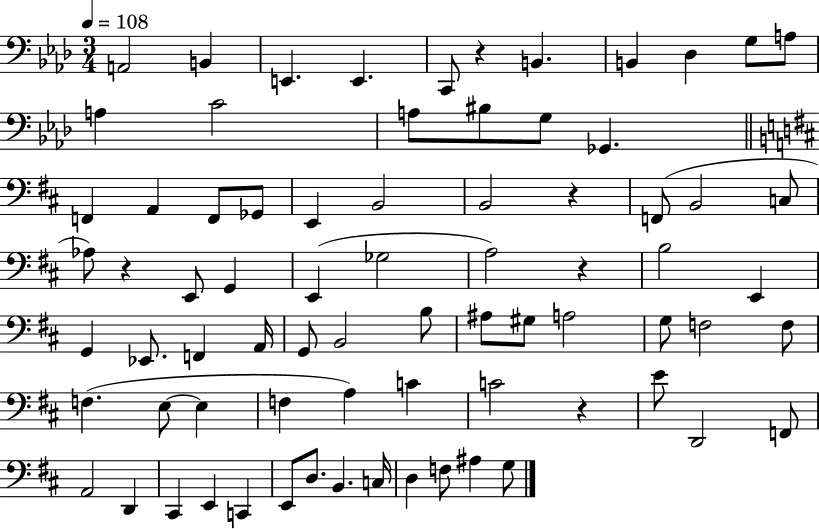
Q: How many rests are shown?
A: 5